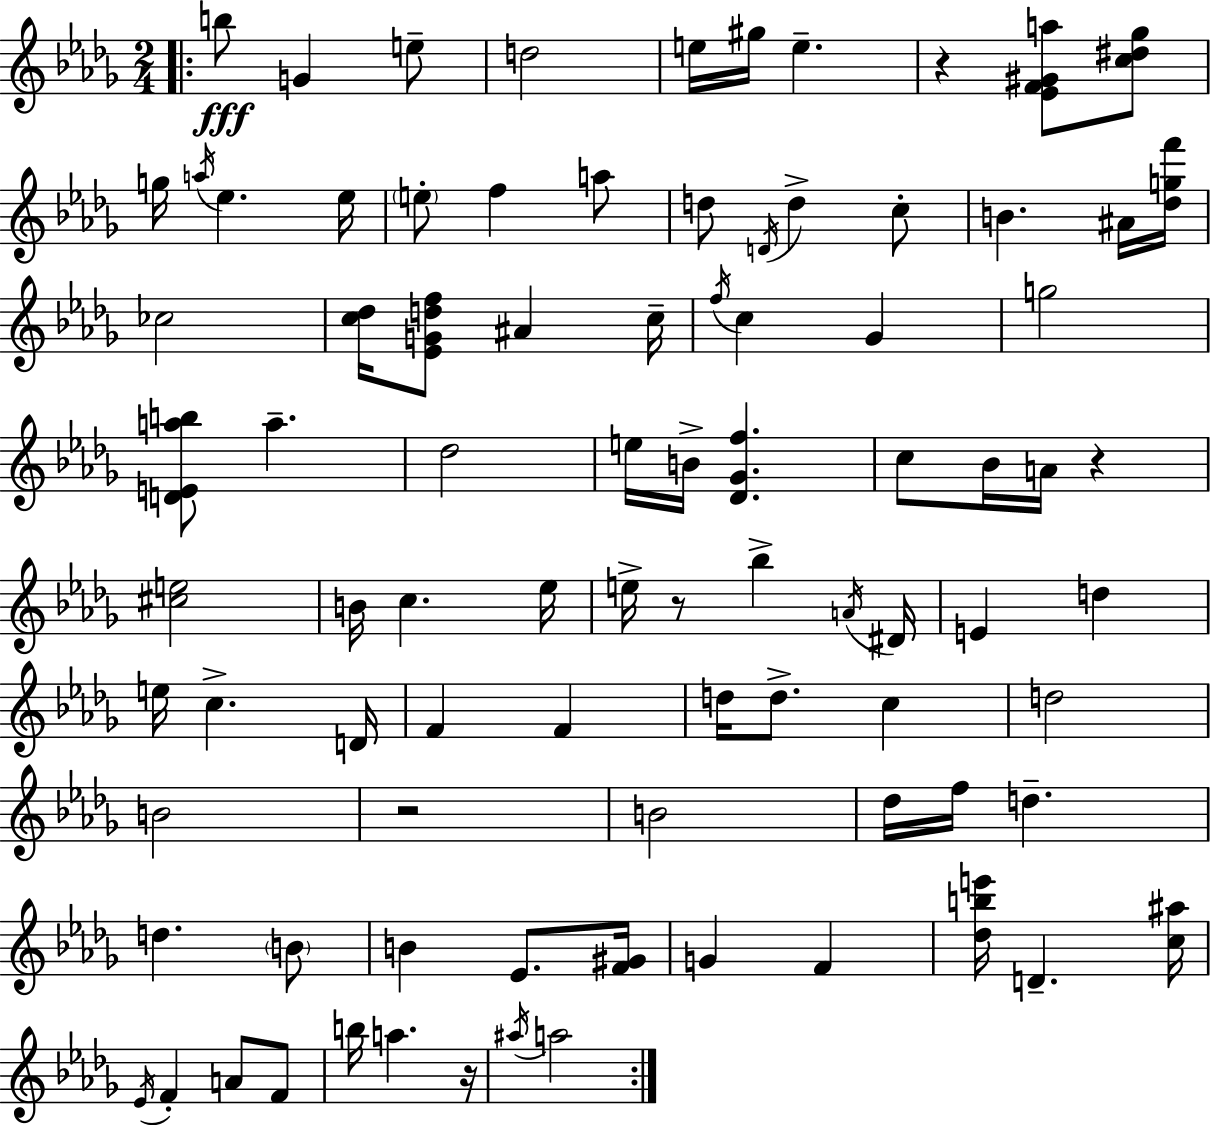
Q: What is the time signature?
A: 2/4